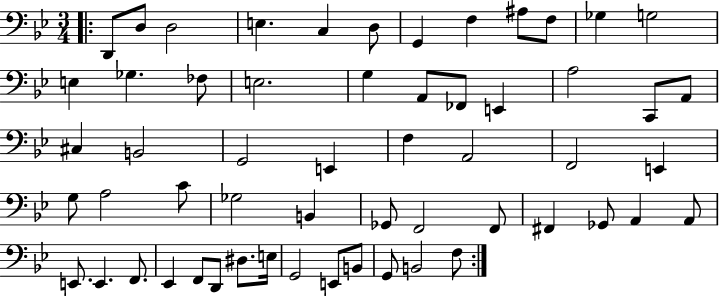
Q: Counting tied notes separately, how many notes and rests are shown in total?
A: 57